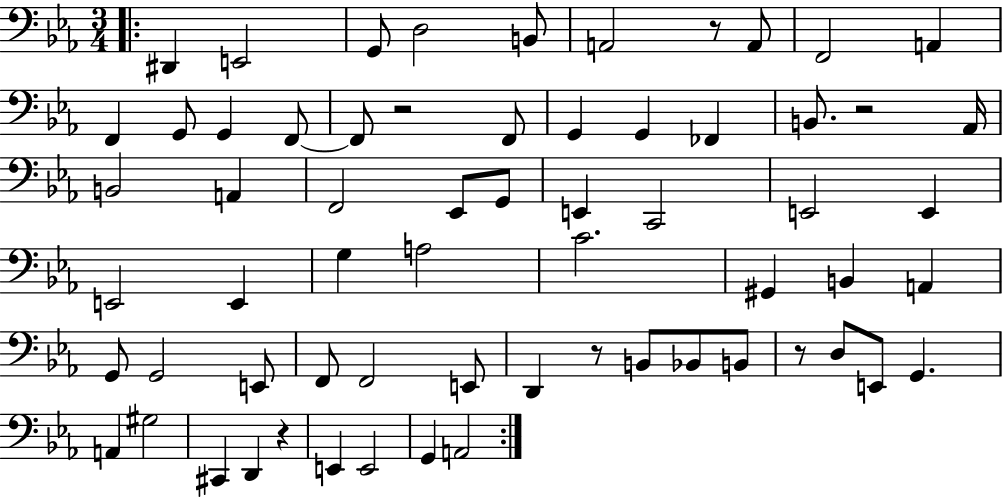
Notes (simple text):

D#2/q E2/h G2/e D3/h B2/e A2/h R/e A2/e F2/h A2/q F2/q G2/e G2/q F2/e F2/e R/h F2/e G2/q G2/q Fb2/q B2/e. R/h Ab2/s B2/h A2/q F2/h Eb2/e G2/e E2/q C2/h E2/h E2/q E2/h E2/q G3/q A3/h C4/h. G#2/q B2/q A2/q G2/e G2/h E2/e F2/e F2/h E2/e D2/q R/e B2/e Bb2/e B2/e R/e D3/e E2/e G2/q. A2/q G#3/h C#2/q D2/q R/q E2/q E2/h G2/q A2/h